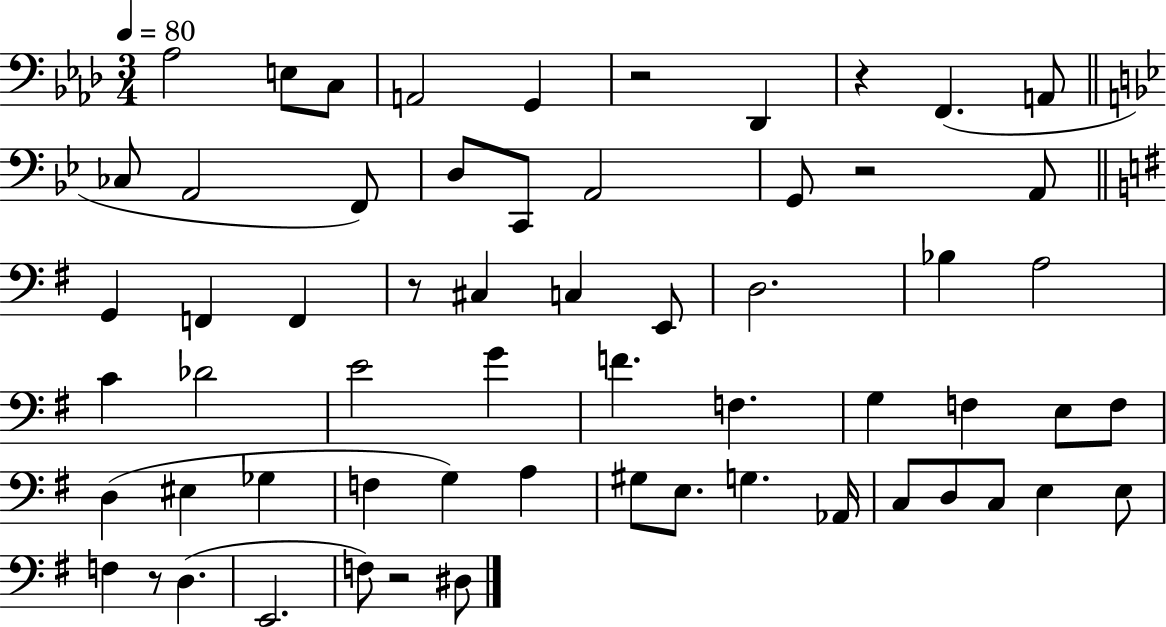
X:1
T:
M:3/4
L:1/8
Q:1/4=80
K:Ab clef=bass
A,4 =E, C, | =A,,4 G,,2 | z4 D,,2 | z2 (F,,3 =A,, ||
K:Bb clef=bass
_C, A,,4 F,,) | D, C,, A,,4 | G,, z4 A,, ||
K:G clef=bass
G,,2 =F,,2 =F,,2 | z ^C,2 =C,2 E,, | D,6 | _B,2 A,4 |
C2 _D4 | E4 G2 | =F3 =F,3 | G,2 =F,2 E, =F, |
(D,2 ^E,2 _G,2 | =F,2 G,2) A,2 | ^G, E,3/2 =G,3 _A,,/2 | C, D, C, E,2 E, |
=F,2 z (D,3 | E,,6 | =F,) z4 ^D, |]